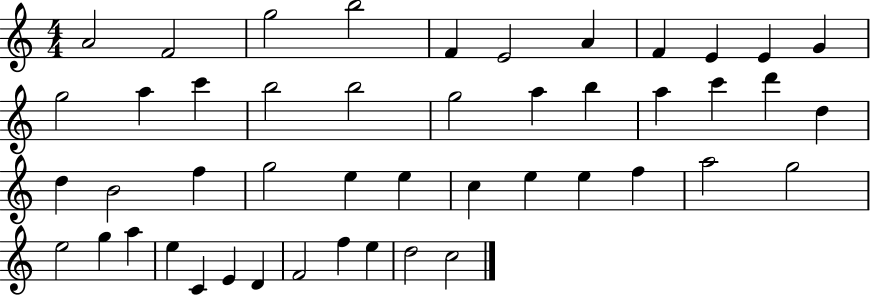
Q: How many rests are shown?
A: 0